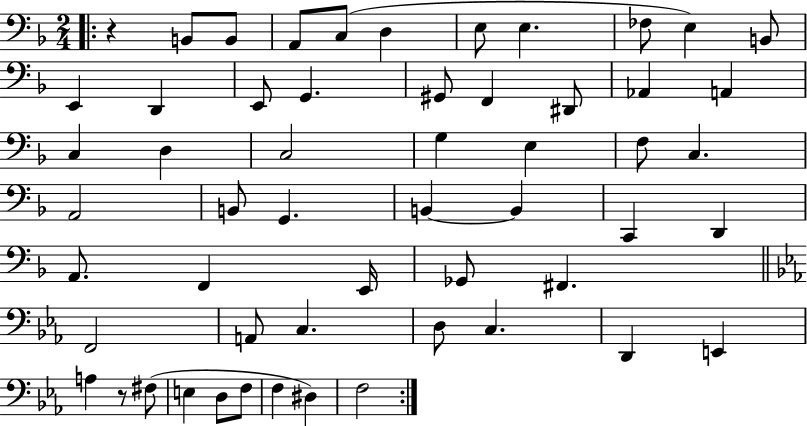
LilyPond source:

{
  \clef bass
  \numericTimeSignature
  \time 2/4
  \key f \major
  \repeat volta 2 { \bar ".|:" r4 b,8 b,8 | a,8 c8( d4 | e8 e4. | fes8 e4) b,8 | \break e,4 d,4 | e,8 g,4. | gis,8 f,4 dis,8 | aes,4 a,4 | \break c4 d4 | c2 | g4 e4 | f8 c4. | \break a,2 | b,8 g,4. | b,4~ b,4 | c,4 d,4 | \break a,8. f,4 e,16 | ges,8 fis,4. | \bar "||" \break \key c \minor f,2 | a,8 c4. | d8 c4. | d,4 e,4 | \break a4 r8 fis8( | e4 d8 f8 | f4 dis4) | f2 | \break }
}